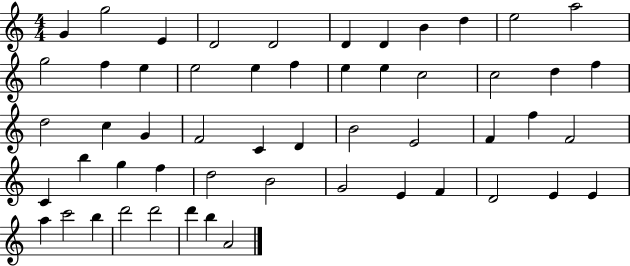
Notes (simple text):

G4/q G5/h E4/q D4/h D4/h D4/q D4/q B4/q D5/q E5/h A5/h G5/h F5/q E5/q E5/h E5/q F5/q E5/q E5/q C5/h C5/h D5/q F5/q D5/h C5/q G4/q F4/h C4/q D4/q B4/h E4/h F4/q F5/q F4/h C4/q B5/q G5/q F5/q D5/h B4/h G4/h E4/q F4/q D4/h E4/q E4/q A5/q C6/h B5/q D6/h D6/h D6/q B5/q A4/h